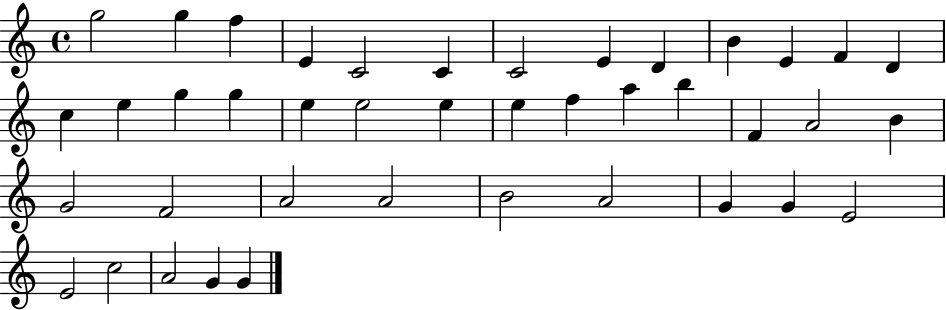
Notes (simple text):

G5/h G5/q F5/q E4/q C4/h C4/q C4/h E4/q D4/q B4/q E4/q F4/q D4/q C5/q E5/q G5/q G5/q E5/q E5/h E5/q E5/q F5/q A5/q B5/q F4/q A4/h B4/q G4/h F4/h A4/h A4/h B4/h A4/h G4/q G4/q E4/h E4/h C5/h A4/h G4/q G4/q